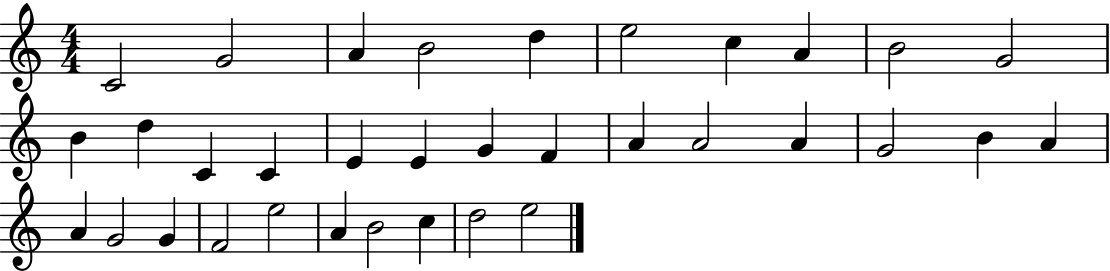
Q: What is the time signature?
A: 4/4